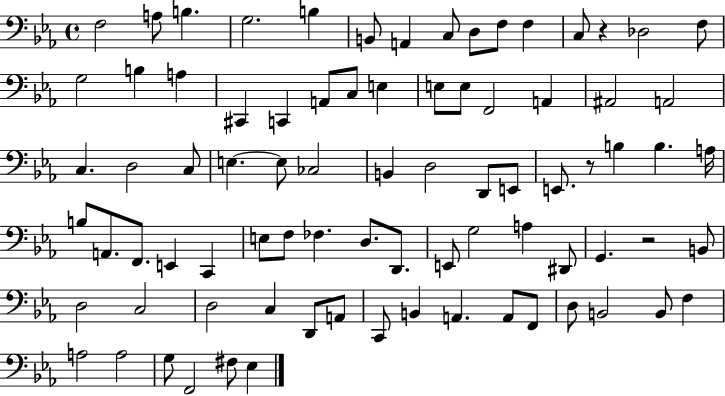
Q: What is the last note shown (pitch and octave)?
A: Eb3